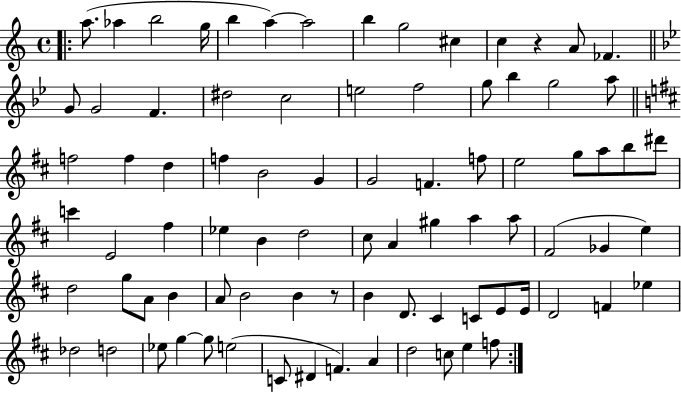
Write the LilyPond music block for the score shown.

{
  \clef treble
  \time 4/4
  \defaultTimeSignature
  \key c \major
  \repeat volta 2 { \bar ".|:" a''8.( aes''4 b''2 g''16 | b''4 a''4~) a''2 | b''4 g''2 cis''4 | c''4 r4 a'8 fes'4. | \break \bar "||" \break \key bes \major g'8 g'2 f'4. | dis''2 c''2 | e''2 f''2 | g''8 bes''4 g''2 a''8 | \break \bar "||" \break \key d \major f''2 f''4 d''4 | f''4 b'2 g'4 | g'2 f'4. f''8 | e''2 g''8 a''8 b''8 dis'''8 | \break c'''4 e'2 fis''4 | ees''4 b'4 d''2 | cis''8 a'4 gis''4 a''4 a''8 | fis'2( ges'4 e''4) | \break d''2 g''8 a'8 b'4 | a'8 b'2 b'4 r8 | b'4 d'8. cis'4 c'8 e'8 e'16 | d'2 f'4 ees''4 | \break des''2 d''2 | ees''8 g''4~ g''8 e''2( | c'8 dis'4 f'4.) a'4 | d''2 c''8 e''4 f''8 | \break }
}